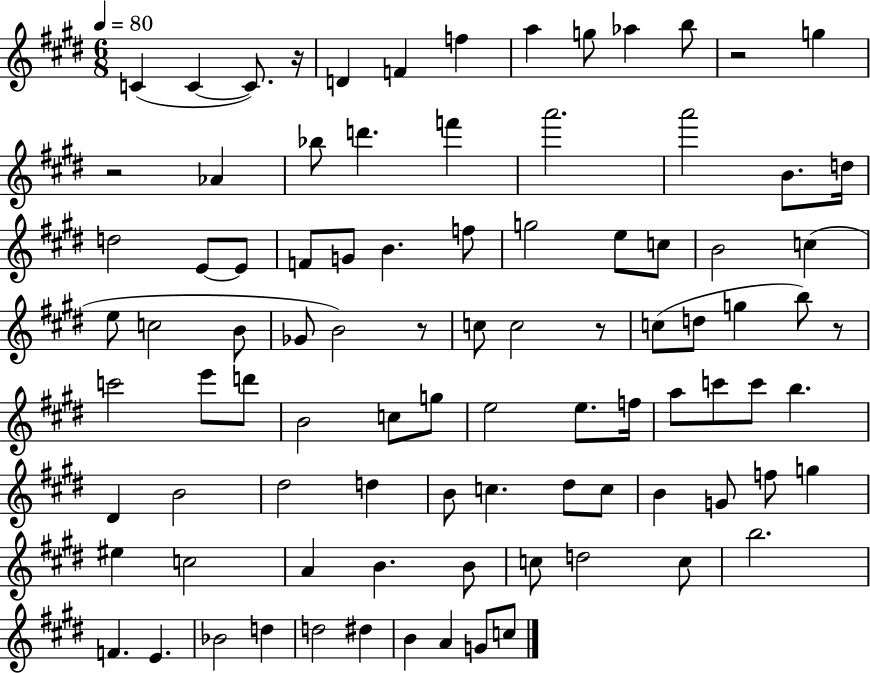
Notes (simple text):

C4/q C4/q C4/e. R/s D4/q F4/q F5/q A5/q G5/e Ab5/q B5/e R/h G5/q R/h Ab4/q Bb5/e D6/q. F6/q A6/h. A6/h B4/e. D5/s D5/h E4/e E4/e F4/e G4/e B4/q. F5/e G5/h E5/e C5/e B4/h C5/q E5/e C5/h B4/e Gb4/e B4/h R/e C5/e C5/h R/e C5/e D5/e G5/q B5/e R/e C6/h E6/e D6/e B4/h C5/e G5/e E5/h E5/e. F5/s A5/e C6/e C6/e B5/q. D#4/q B4/h D#5/h D5/q B4/e C5/q. D#5/e C5/e B4/q G4/e F5/e G5/q E#5/q C5/h A4/q B4/q. B4/e C5/e D5/h C5/e B5/h. F4/q. E4/q. Bb4/h D5/q D5/h D#5/q B4/q A4/q G4/e C5/e